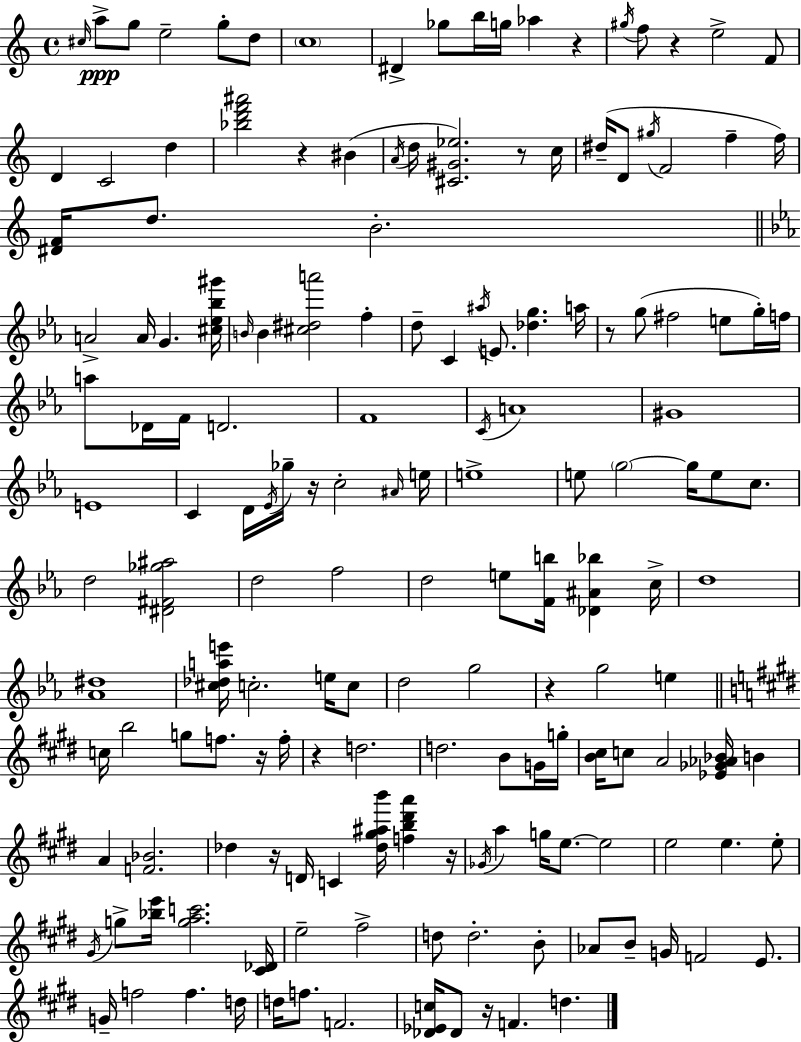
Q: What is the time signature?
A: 4/4